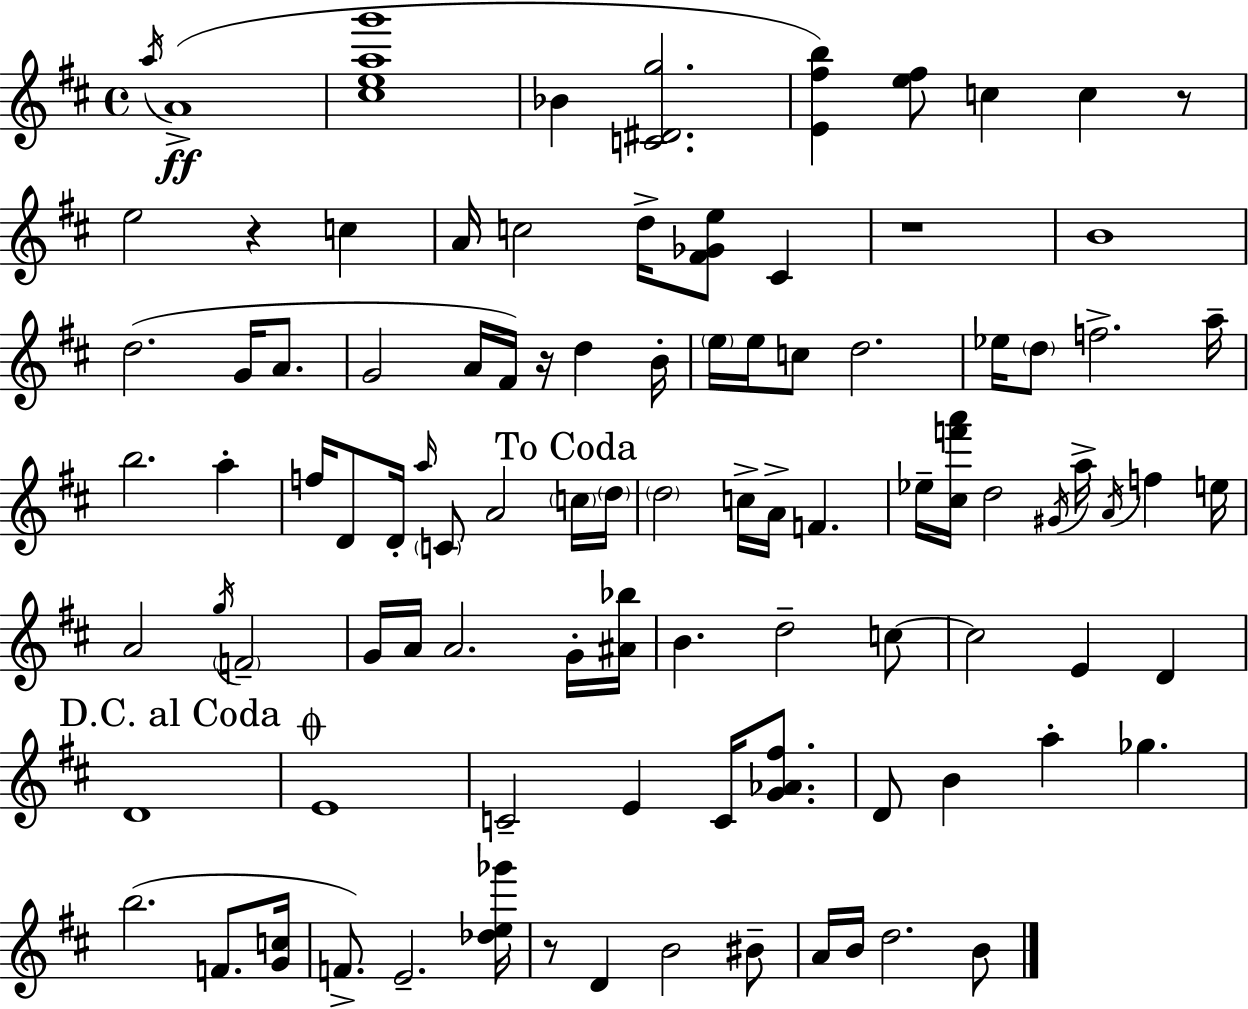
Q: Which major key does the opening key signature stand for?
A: D major